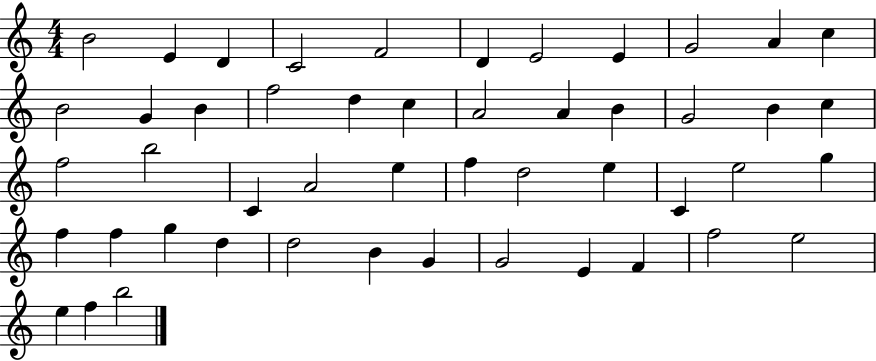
B4/h E4/q D4/q C4/h F4/h D4/q E4/h E4/q G4/h A4/q C5/q B4/h G4/q B4/q F5/h D5/q C5/q A4/h A4/q B4/q G4/h B4/q C5/q F5/h B5/h C4/q A4/h E5/q F5/q D5/h E5/q C4/q E5/h G5/q F5/q F5/q G5/q D5/q D5/h B4/q G4/q G4/h E4/q F4/q F5/h E5/h E5/q F5/q B5/h